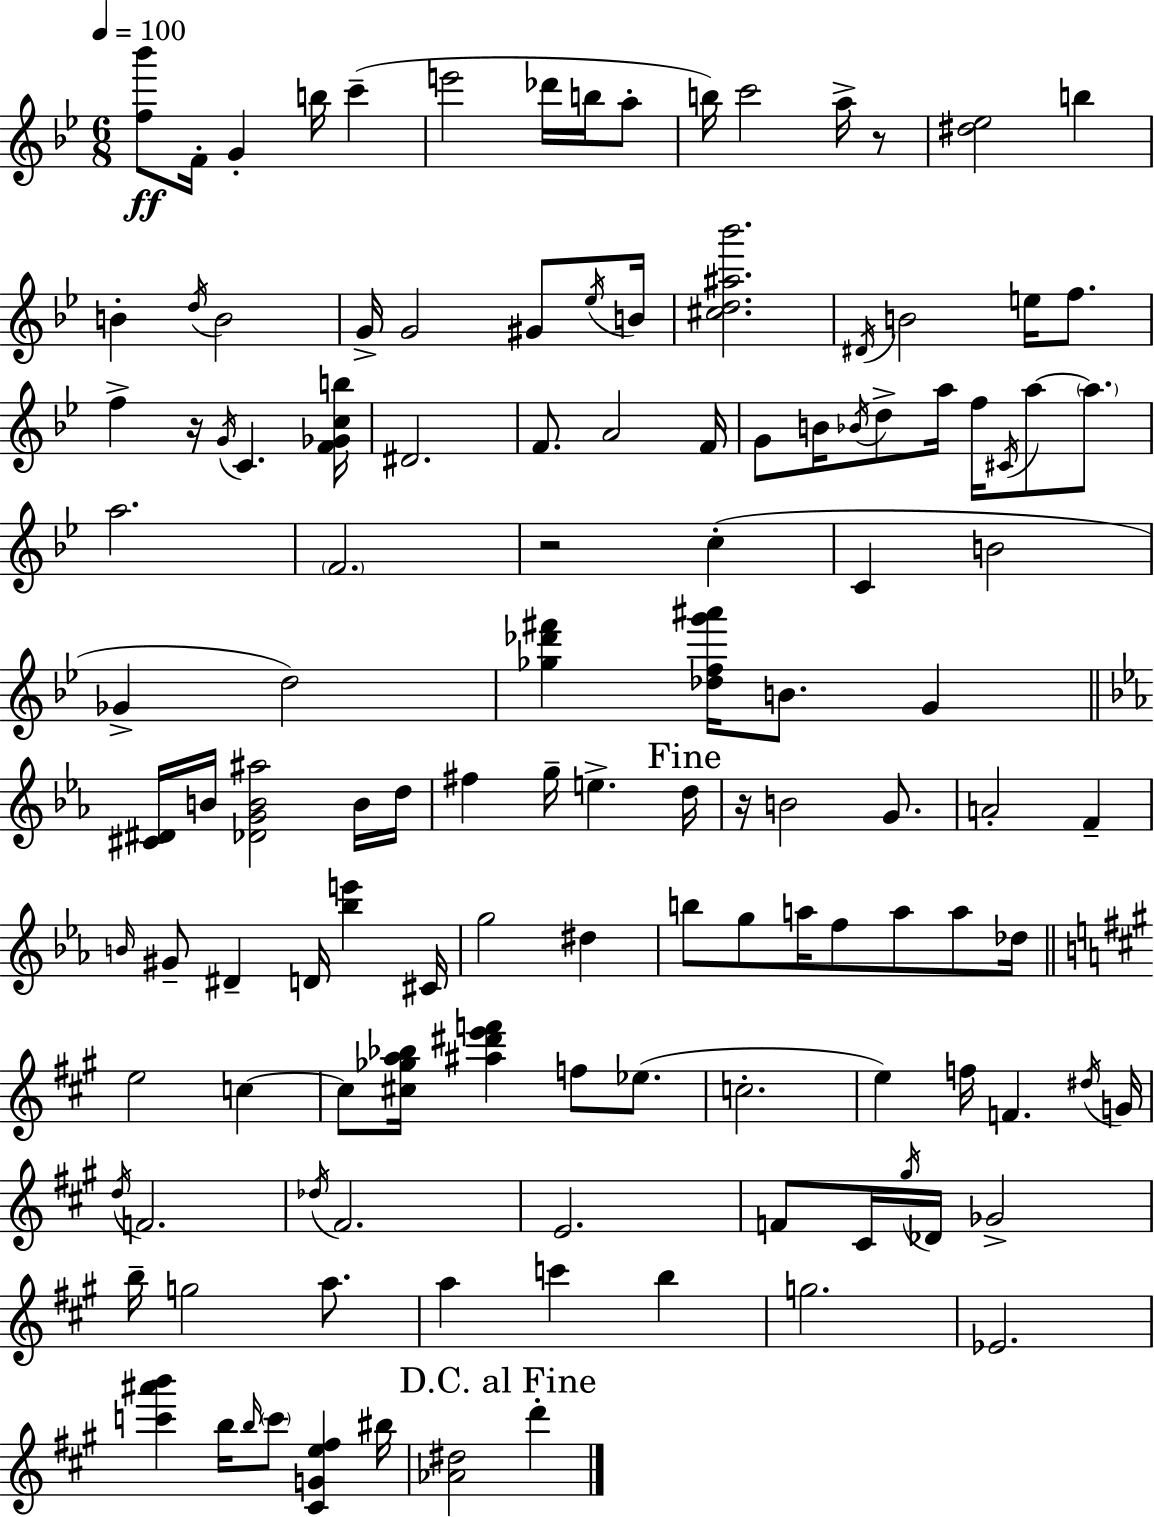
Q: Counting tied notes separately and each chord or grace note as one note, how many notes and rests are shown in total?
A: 126